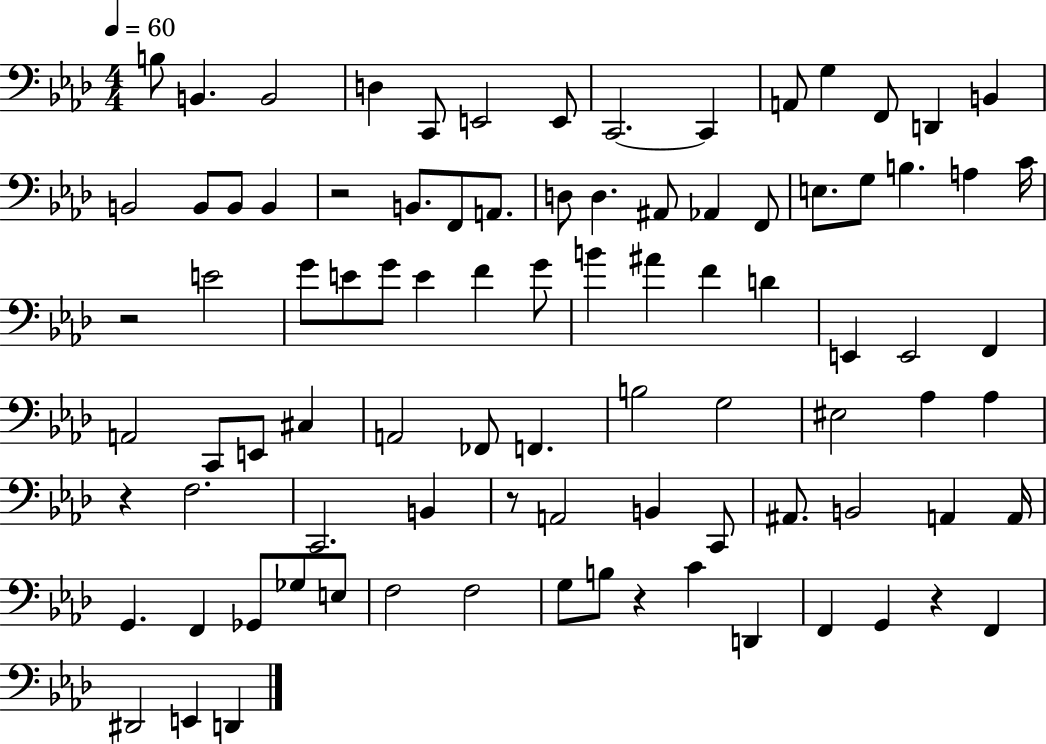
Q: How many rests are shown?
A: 6